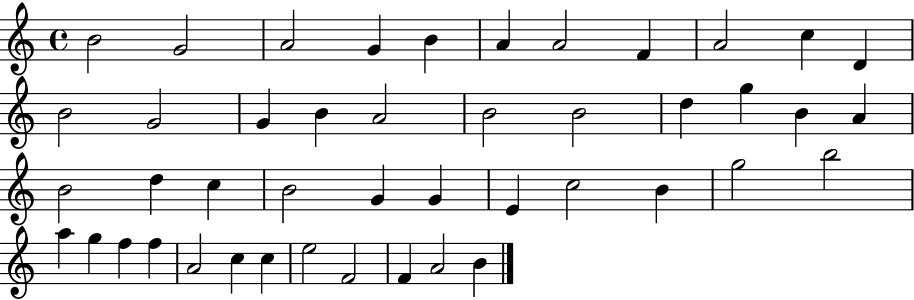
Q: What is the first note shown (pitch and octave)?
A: B4